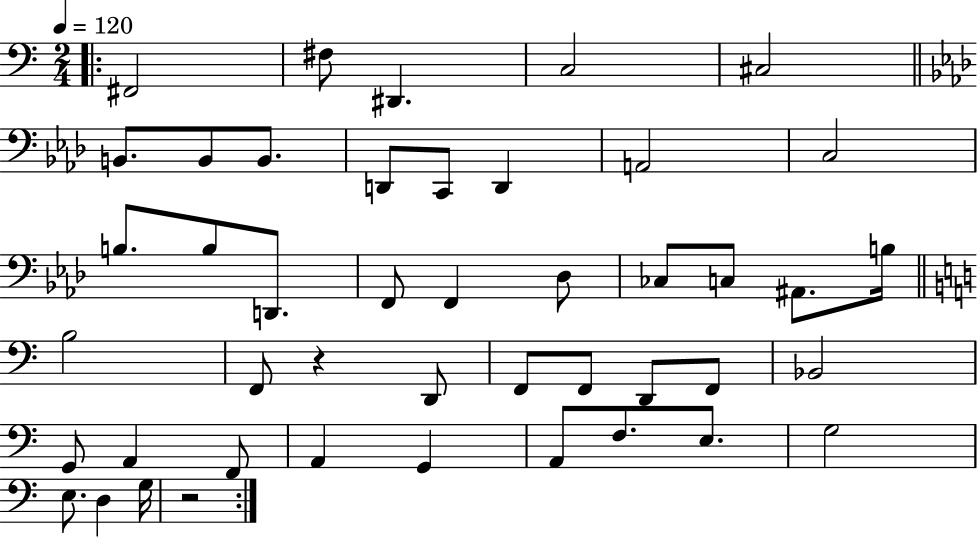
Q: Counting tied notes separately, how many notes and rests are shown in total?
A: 45